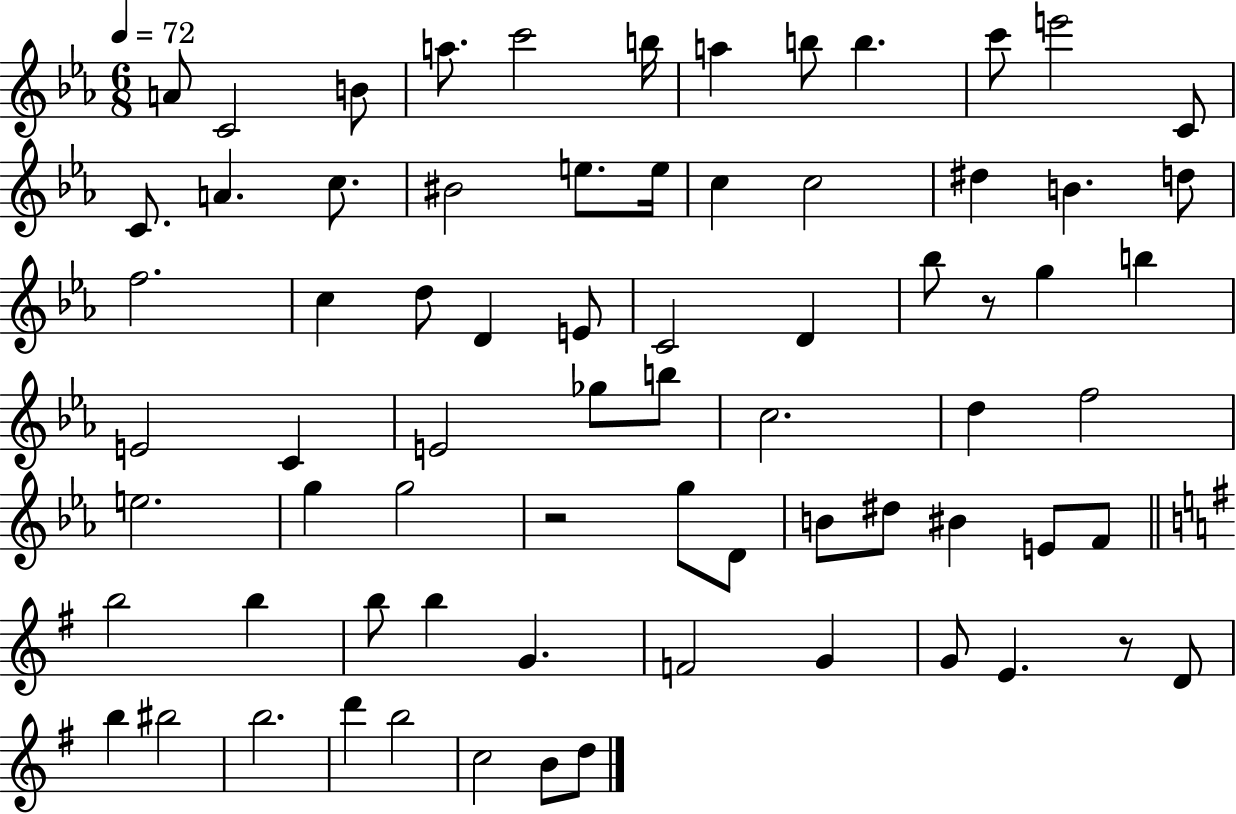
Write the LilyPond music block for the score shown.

{
  \clef treble
  \numericTimeSignature
  \time 6/8
  \key ees \major
  \tempo 4 = 72
  a'8 c'2 b'8 | a''8. c'''2 b''16 | a''4 b''8 b''4. | c'''8 e'''2 c'8 | \break c'8. a'4. c''8. | bis'2 e''8. e''16 | c''4 c''2 | dis''4 b'4. d''8 | \break f''2. | c''4 d''8 d'4 e'8 | c'2 d'4 | bes''8 r8 g''4 b''4 | \break e'2 c'4 | e'2 ges''8 b''8 | c''2. | d''4 f''2 | \break e''2. | g''4 g''2 | r2 g''8 d'8 | b'8 dis''8 bis'4 e'8 f'8 | \break \bar "||" \break \key g \major b''2 b''4 | b''8 b''4 g'4. | f'2 g'4 | g'8 e'4. r8 d'8 | \break b''4 bis''2 | b''2. | d'''4 b''2 | c''2 b'8 d''8 | \break \bar "|."
}